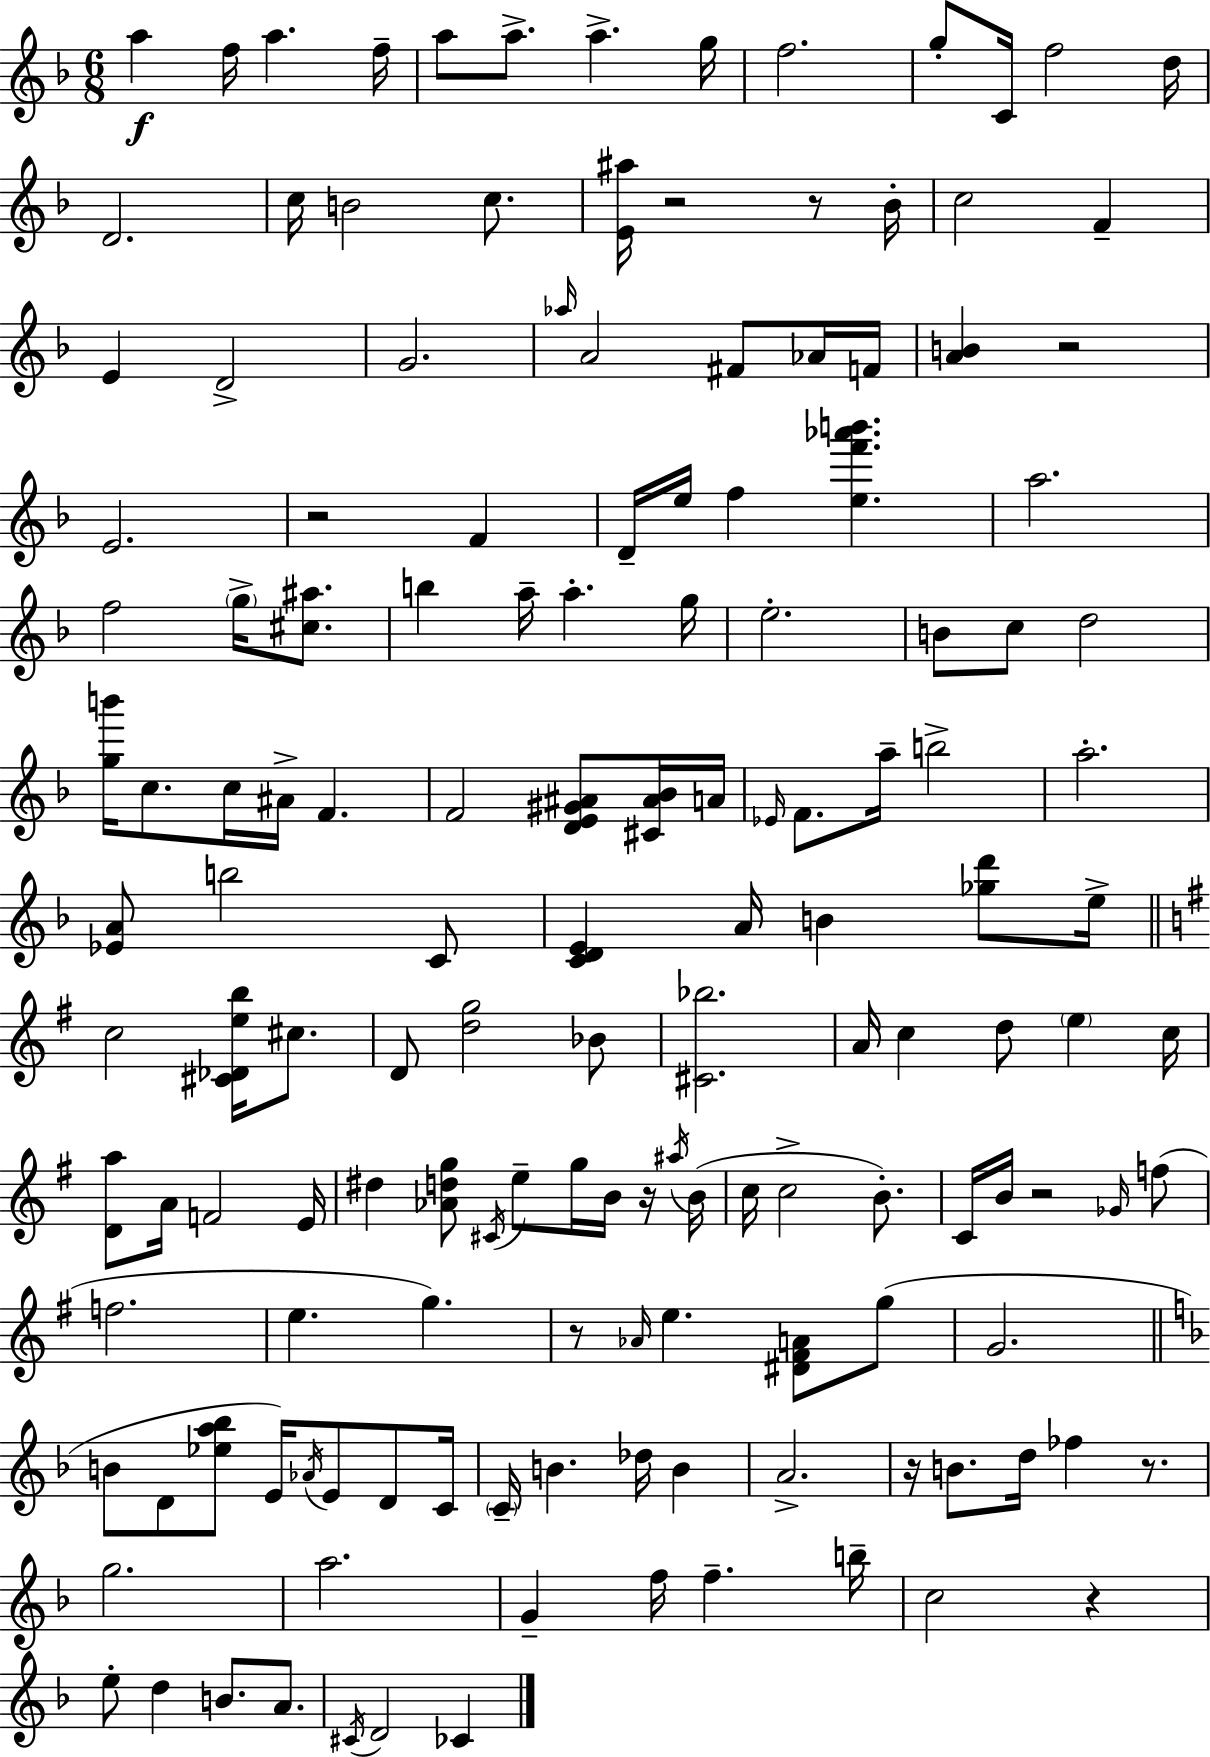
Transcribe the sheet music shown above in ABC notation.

X:1
T:
M:6/8
L:1/8
K:Dm
!f!a2 f/2 a3 !tenuto!f/2 | a !accent!a3/2 !accent!a3 g/2 | f6 | .g C/2 f4 d/2 |
D6 | c/2 =B4 c3/2 | [E^a]/2 z4 z .B/2 | c4 !tenuto!F2 |
E2 !accent!D4 | G6 | {_a/2} =A4 ^F _A/2 =F/2 | [A=B]2 z4 |
E6 | z4 F2 | !tenuto!D/2 e/2 f2 [ef'_a'=b']3 | a6 |
f4 !accent!g/2 [^c^a]3/2 | =b2 !tenuto!a/2 .a3 g/2 | .e6 | =B c d4 |
[g=b']/2 c3/2 c/2 !accent!^A/2 F3 | F4 [DE^G^A] [^C^AB]/2 =A/2 | {_E/2} F3/2 !tenuto!a/2 !accent!=b4 | .a6 |
[_EA] =b4 C | [CDE]2 A/2 =B2 [_gd'] !accent!e/2 ||
K:G
c4 [^C_Deb]/2 ^c3/2 | D [dg]4 _B | [^C_b]6 | A/2 c2 d e2 c/2 |
[Da] A/2 =F4 E/2 | ^d2 [_A=dg] {/^C/2} !tenuto!e g/2 B/2 z/2 {/^a/2} (B/2 | c/2 !accent!c4 .B3/2) | C/2 B/2 z4 {_G/2} (=f |
=f6 | e3 g3) | z {_A/2} e3 [^DF=A] (g | G6 ||
K:F
=B D [_ea_b] =E/2) {/_A/2} =E D C/2 | !tenuto!C/2 =B3 _d/2 =B2 | !accent!A6 | z/2 =B3/2 d/2 _f2 z3/2 |
g6 | a6 | !tenuto!G2 f/2 !tenuto!f3 !tenuto!=b/2 | c4 z2 |
.e d2 =B3/2 A3/2 | {/^C/2} D4 _C2 |]